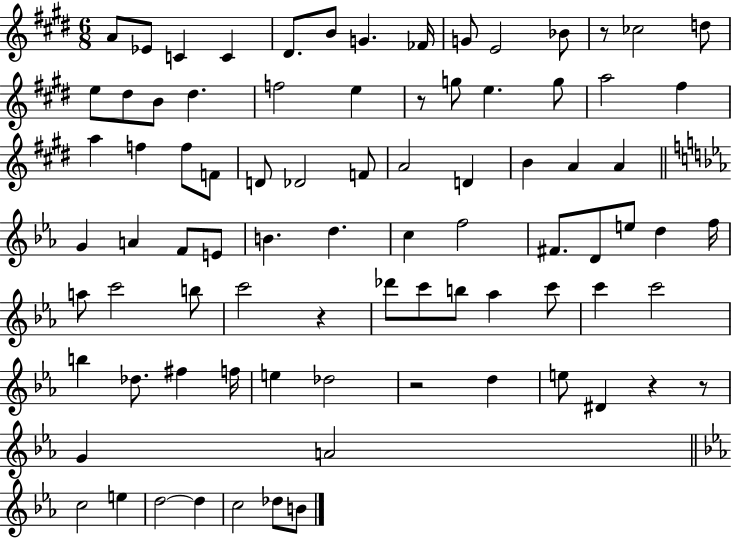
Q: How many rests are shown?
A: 6